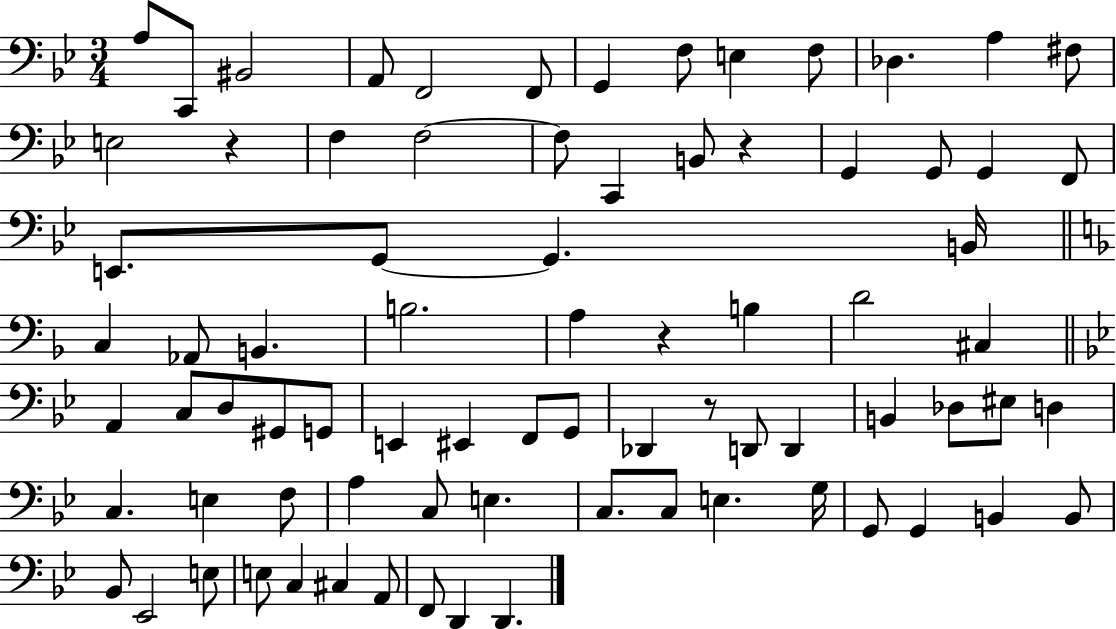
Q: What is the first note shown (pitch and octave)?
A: A3